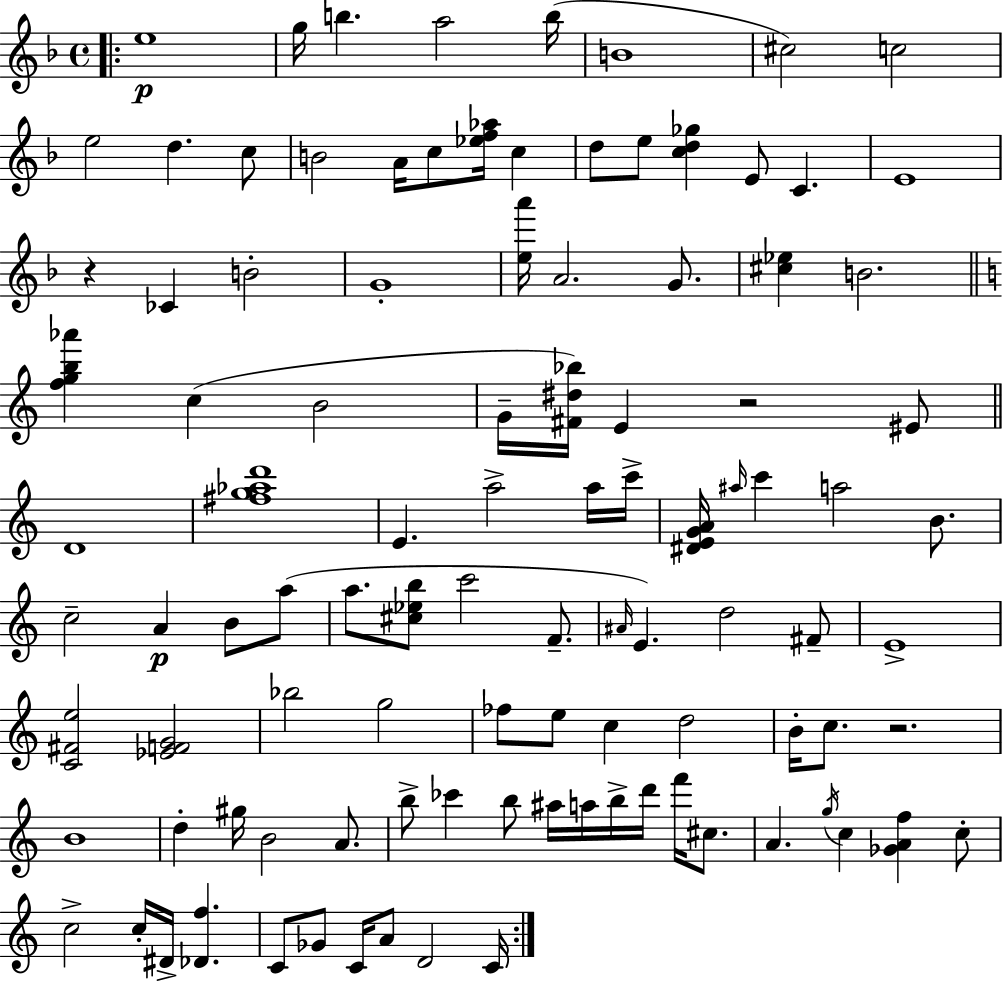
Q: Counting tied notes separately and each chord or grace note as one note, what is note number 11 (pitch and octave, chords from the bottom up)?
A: C5